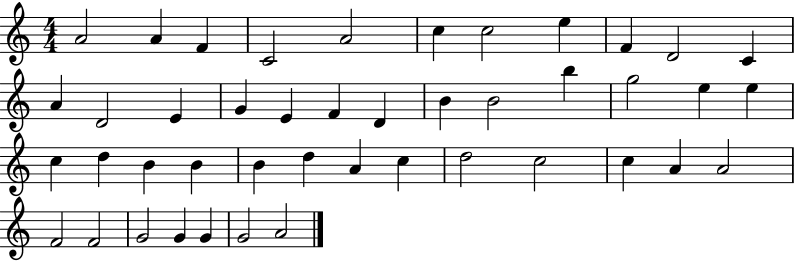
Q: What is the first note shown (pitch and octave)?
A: A4